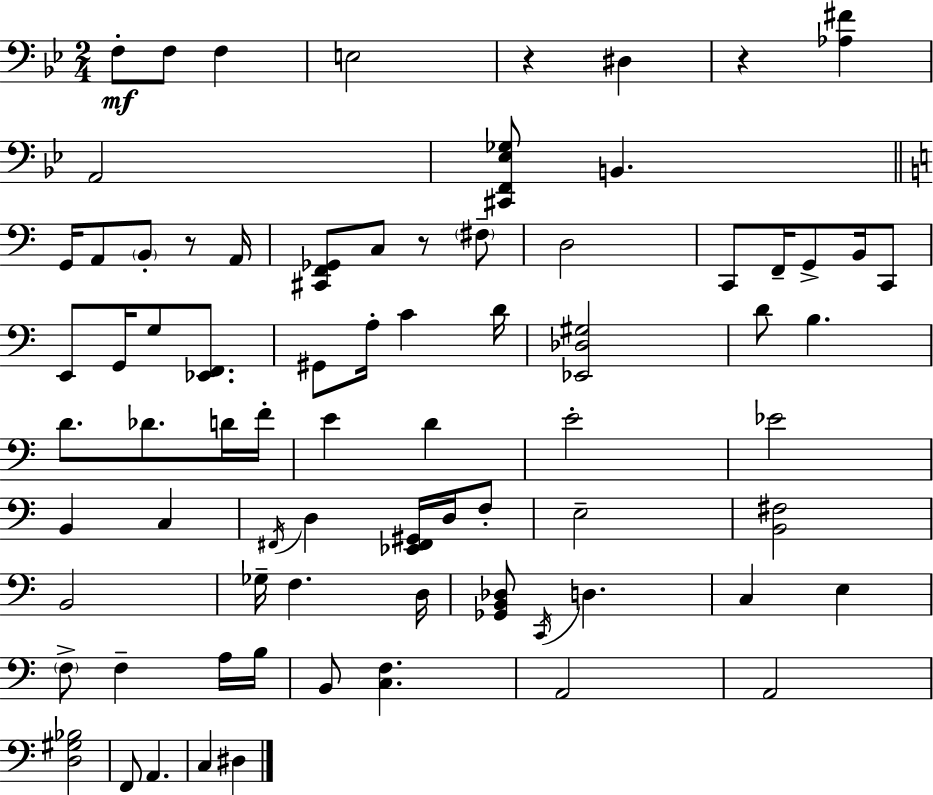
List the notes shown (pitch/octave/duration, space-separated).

F3/e F3/e F3/q E3/h R/q D#3/q R/q [Ab3,F#4]/q A2/h [C#2,F2,Eb3,Gb3]/e B2/q. G2/s A2/e B2/e R/e A2/s [C#2,F2,Gb2]/e C3/e R/e F#3/e D3/h C2/e F2/s G2/e B2/s C2/e E2/e G2/s G3/e [Eb2,F2]/e. G#2/e A3/s C4/q D4/s [Eb2,Db3,G#3]/h D4/e B3/q. D4/e. Db4/e. D4/s F4/s E4/q D4/q E4/h Eb4/h B2/q C3/q {F#2/s} D3/q [Eb2,F#2,G#2]/s D3/s F3/e E3/h [B2,F#3]/h B2/h Gb3/s F3/q. D3/s [Gb2,B2,Db3]/e {C2/s} D3/q. C3/q E3/q F3/e F3/q A3/s B3/s B2/e [C3,F3]/q. A2/h A2/h [D3,G#3,Bb3]/h F2/e A2/q. C3/q D#3/q